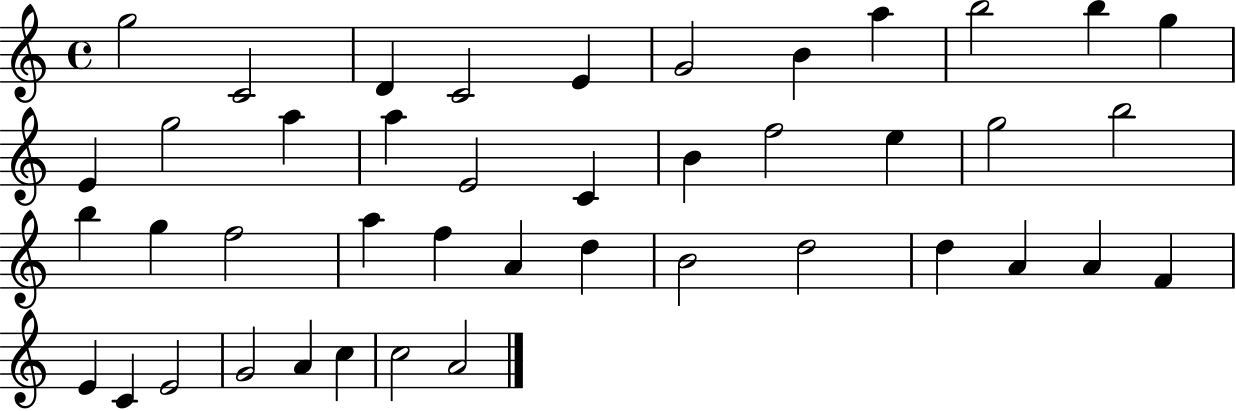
X:1
T:
M:C
L:1/8
K:C
g4 C4 | D2 C4 E2 | G4 B2 a2 | b4 b2 g2 |
E2 g4 a2 | a2 E4 C2 | B2 f4 e2 | g4 b4 |
b2 g2 f4 | a2 f2 A2 d2 | B4 d4 | d2 A2 A2 F2 |
E2 C2 E4 | G4 A2 c2 | c4 A4 |]